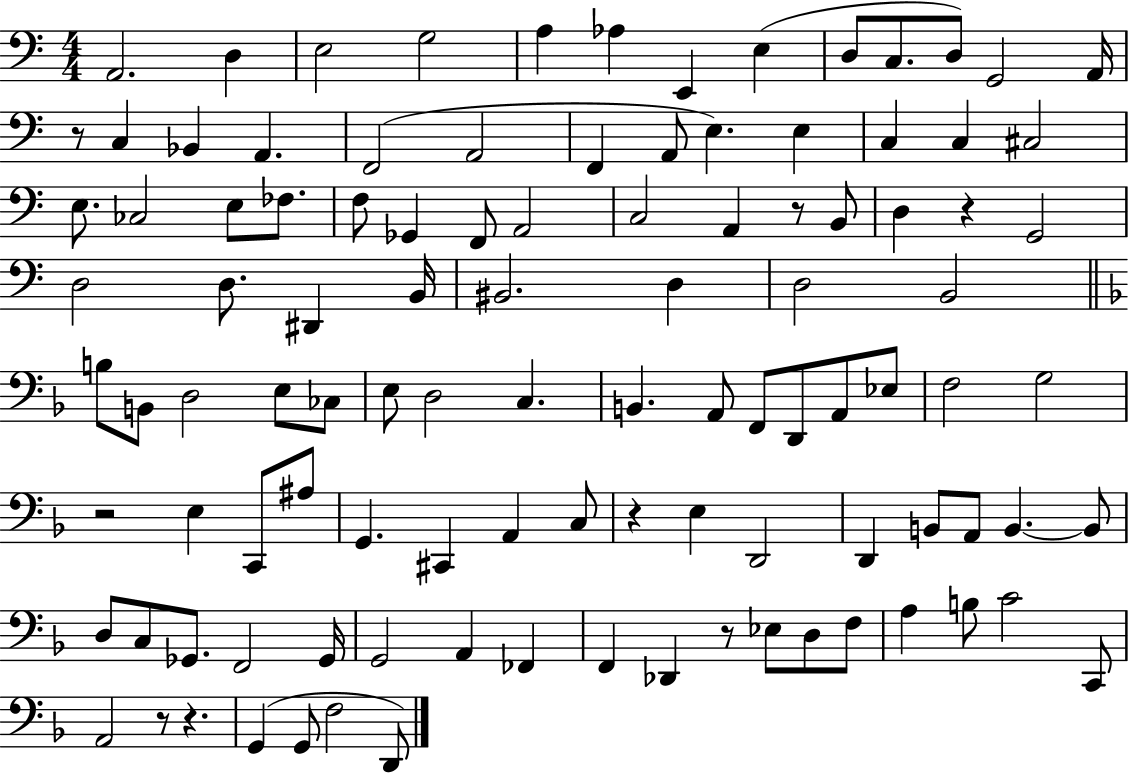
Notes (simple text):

A2/h. D3/q E3/h G3/h A3/q Ab3/q E2/q E3/q D3/e C3/e. D3/e G2/h A2/s R/e C3/q Bb2/q A2/q. F2/h A2/h F2/q A2/e E3/q. E3/q C3/q C3/q C#3/h E3/e. Cb3/h E3/e Fb3/e. F3/e Gb2/q F2/e A2/h C3/h A2/q R/e B2/e D3/q R/q G2/h D3/h D3/e. D#2/q B2/s B#2/h. D3/q D3/h B2/h B3/e B2/e D3/h E3/e Cb3/e E3/e D3/h C3/q. B2/q. A2/e F2/e D2/e A2/e Eb3/e F3/h G3/h R/h E3/q C2/e A#3/e G2/q. C#2/q A2/q C3/e R/q E3/q D2/h D2/q B2/e A2/e B2/q. B2/e D3/e C3/e Gb2/e. F2/h Gb2/s G2/h A2/q Fb2/q F2/q Db2/q R/e Eb3/e D3/e F3/e A3/q B3/e C4/h C2/e A2/h R/e R/q. G2/q G2/e F3/h D2/e